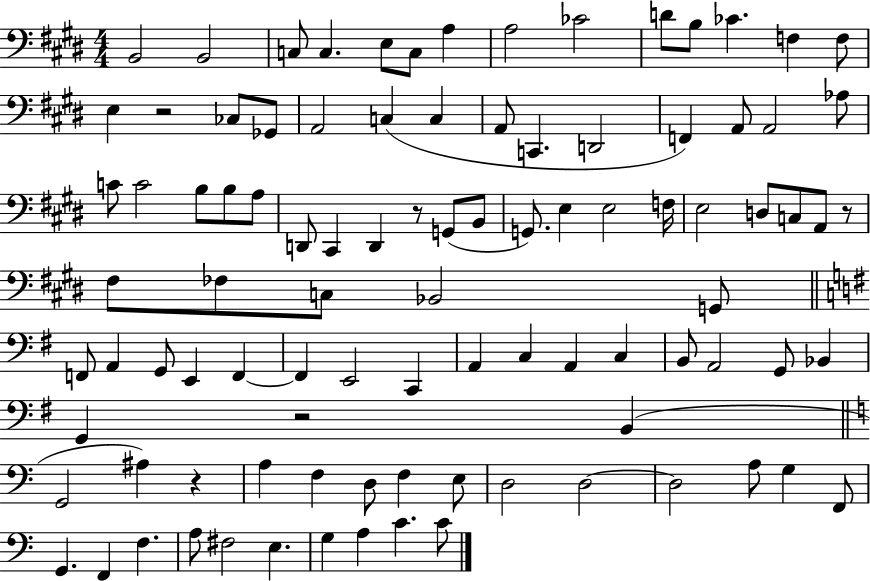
{
  \clef bass
  \numericTimeSignature
  \time 4/4
  \key e \major
  b,2 b,2 | c8 c4. e8 c8 a4 | a2 ces'2 | d'8 b8 ces'4. f4 f8 | \break e4 r2 ces8 ges,8 | a,2 c4( c4 | a,8 c,4. d,2 | f,4) a,8 a,2 aes8 | \break c'8 c'2 b8 b8 a8 | d,8 cis,4 d,4 r8 g,8( b,8 | g,8.) e4 e2 f16 | e2 d8 c8 a,8 r8 | \break fis8 fes8 c8 bes,2 g,8 | \bar "||" \break \key g \major f,8 a,4 g,8 e,4 f,4~ | f,4 e,2 c,4 | a,4 c4 a,4 c4 | b,8 a,2 g,8 bes,4 | \break g,4 r2 b,4( | \bar "||" \break \key c \major g,2 ais4) r4 | a4 f4 d8 f4 e8 | d2 d2~ | d2 a8 g4 f,8 | \break g,4. f,4 f4. | a8 fis2 e4. | g4 a4 c'4. c'8 | \bar "|."
}